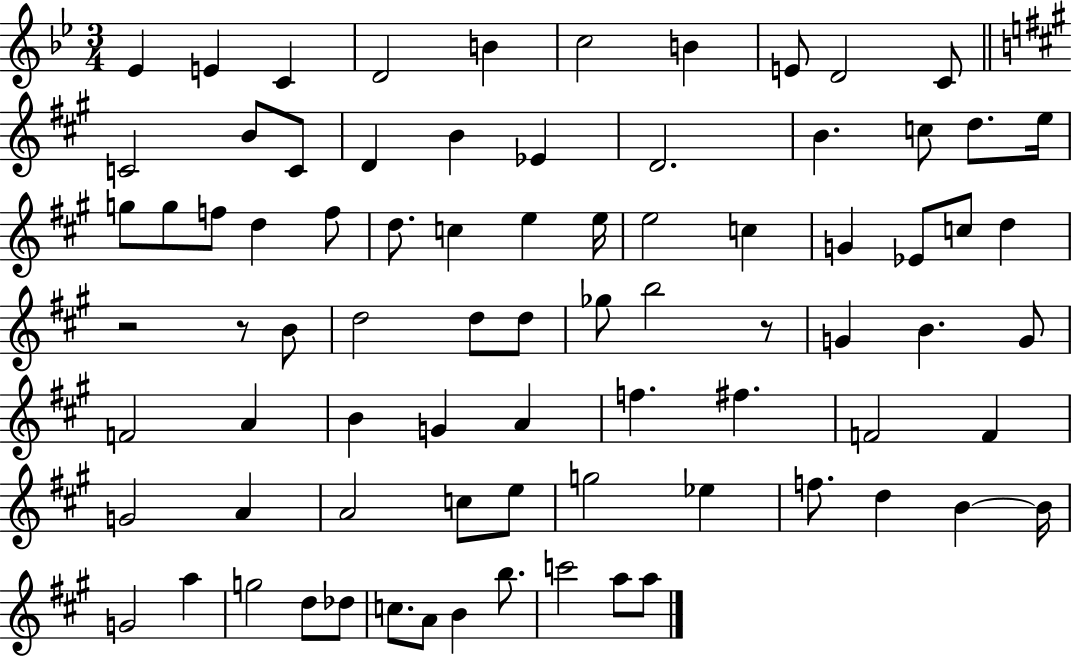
X:1
T:
M:3/4
L:1/8
K:Bb
E2 =E2 C2 | D4 =B2 | c4 =B2 | =E D4 C ||
K:A
=C4 B =C | D2 B2 _E2 | D6 | B3 =c d3/2 e/2 |
=g =g =f d2 =f | d3/2 =c2 e2 e/2 | e4 =c2 | =G2 _E =c d2 |
z4 z B | d4 d d | _g b4 z | =G2 B3 =G |
=F4 A2 | B2 =G2 A2 | =f3 ^f3 | =F4 =F2 |
=G4 A2 | A4 =c e | =g4 _e2 | =f3/2 d2 B2- B/2 |
=G4 a2 | =g4 d _d | =c3/2 A B2 b3/2 | =c'4 a a |]